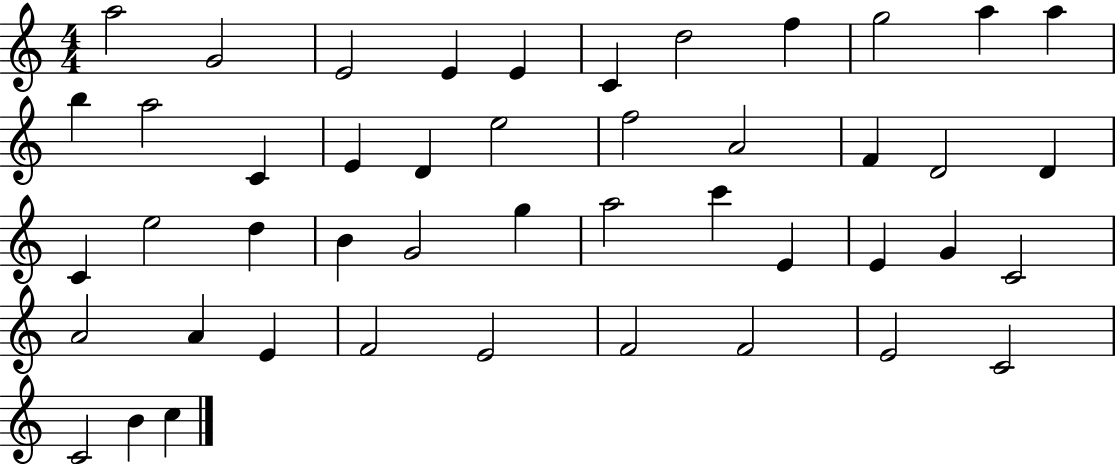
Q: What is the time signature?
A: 4/4